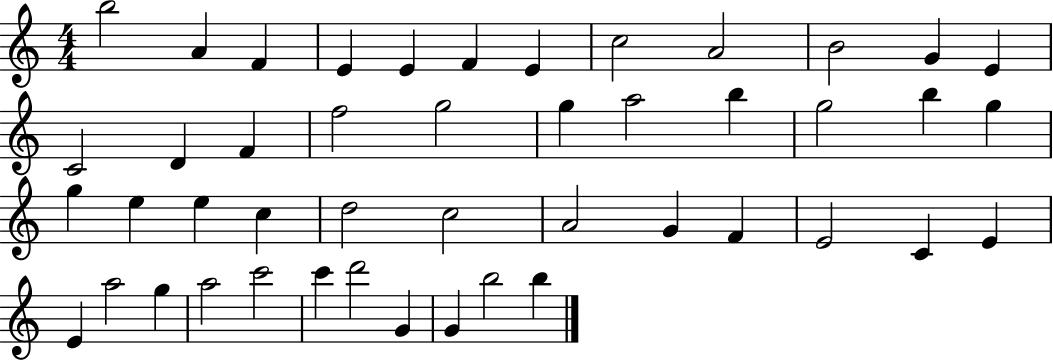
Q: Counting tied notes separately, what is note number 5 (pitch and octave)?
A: E4